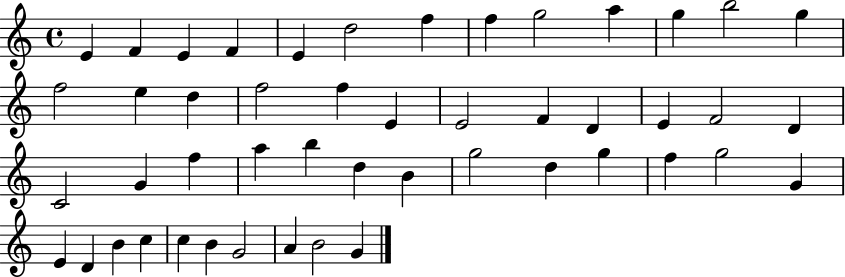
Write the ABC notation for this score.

X:1
T:
M:C
L:1/8
K:C
E2 F2 E2 F2 | E2 d4 f2 | f2 g4 a2 | g2 b4 g2 |
f4 e2 d2 | f4 f2 E2 | E4 F2 D2 | E2 F4 D2 |
C4 G2 f2 | a2 b2 d2 B2 | g4 d2 g2 | f2 g4 G2 |
E2 D2 B2 c2 | c2 B2 G4 | A2 B4 G2 |]